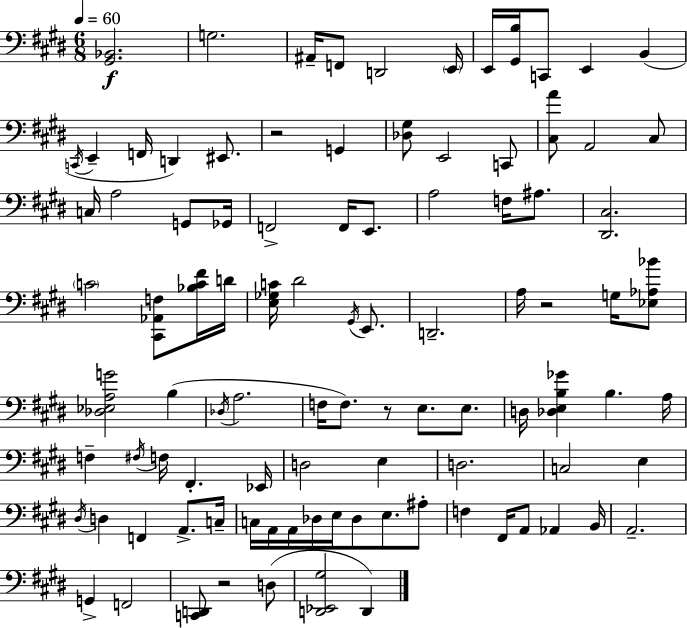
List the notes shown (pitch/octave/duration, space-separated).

[G#2,Bb2]/h. G3/h. A#2/s F2/e D2/h E2/s E2/s [G#2,B3]/s C2/e E2/q B2/q {C2/s} E2/q F2/s D2/q E#2/e. R/h G2/q [Db3,G#3]/e E2/h C2/e [C#3,A4]/e A2/h C#3/e C3/s A3/h G2/e Gb2/s F2/h F2/s E2/e. A3/h F3/s A#3/e. [D#2,C#3]/h. C4/h [C#2,Ab2,F3]/e [Bb3,C4,F#4]/s D4/s [E3,Gb3,C4]/s D#4/h {G#2/s} E2/e. D2/h. A3/s R/h G3/s [Eb3,Ab3,Bb4]/e [Db3,Eb3,A3,G4]/h B3/q {Db3/s} A3/h. F3/s F3/e. R/e E3/e. E3/e. D3/s [Db3,E3,B3,Gb4]/q B3/q. A3/s F3/q {F#3/s} F3/s F#2/q. Eb2/s D3/h E3/q D3/h. C3/h E3/q {D#3/s} D3/q F2/q A2/e. C3/s C3/s A2/s A2/s Db3/s E3/s Db3/e E3/e. A#3/e F3/q F#2/s A2/e Ab2/q B2/s A2/h. G2/q F2/h [C2,D2]/e R/h D3/e [D2,Eb2,G#3]/h D2/q